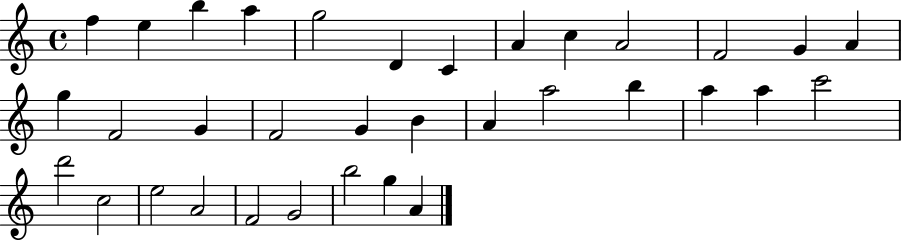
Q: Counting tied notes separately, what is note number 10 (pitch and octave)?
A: A4